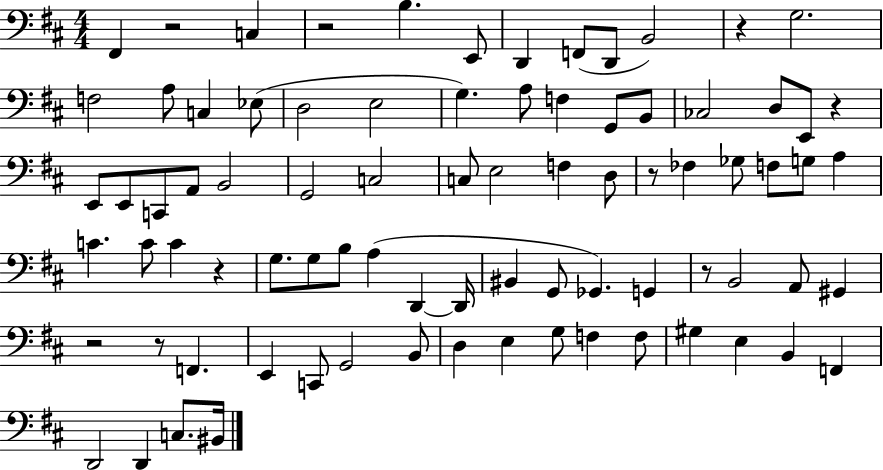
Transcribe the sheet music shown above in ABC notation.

X:1
T:
M:4/4
L:1/8
K:D clef=bass
F,,2 z4 =C,2 | z4 B,3 E,, | D,,2 (=F,, D,, B,,4) | z2 G,6 |
=F,4 A, =C,2 (_E, | D,4 E,4 | G,3) A, =F,2 G,, B,, | _C,4 D, E,, z2 |
E,, E,, =C,, A,, B,,4 | G,,4 =C,4 | =C, E,4 =F,2 D, | z _F,2 _G, =F, =G, A,2 |
=C3 =C =C2 z2 | G,3/2 G, B, (A,2 D,,2- D,,/2 | ^B,,2 G,, _G,,3) =G,,2 | z B,,4 A,, ^G,,2 |
z4 z =F,,3 | E,,2 =C,, G,,4 B,, | D,2 E,2 G, =F,2 =F, | ^G,2 E,2 B,,2 =F,,2 |
D,,4 D,,2 =C,3/2 ^B,,/2 |]